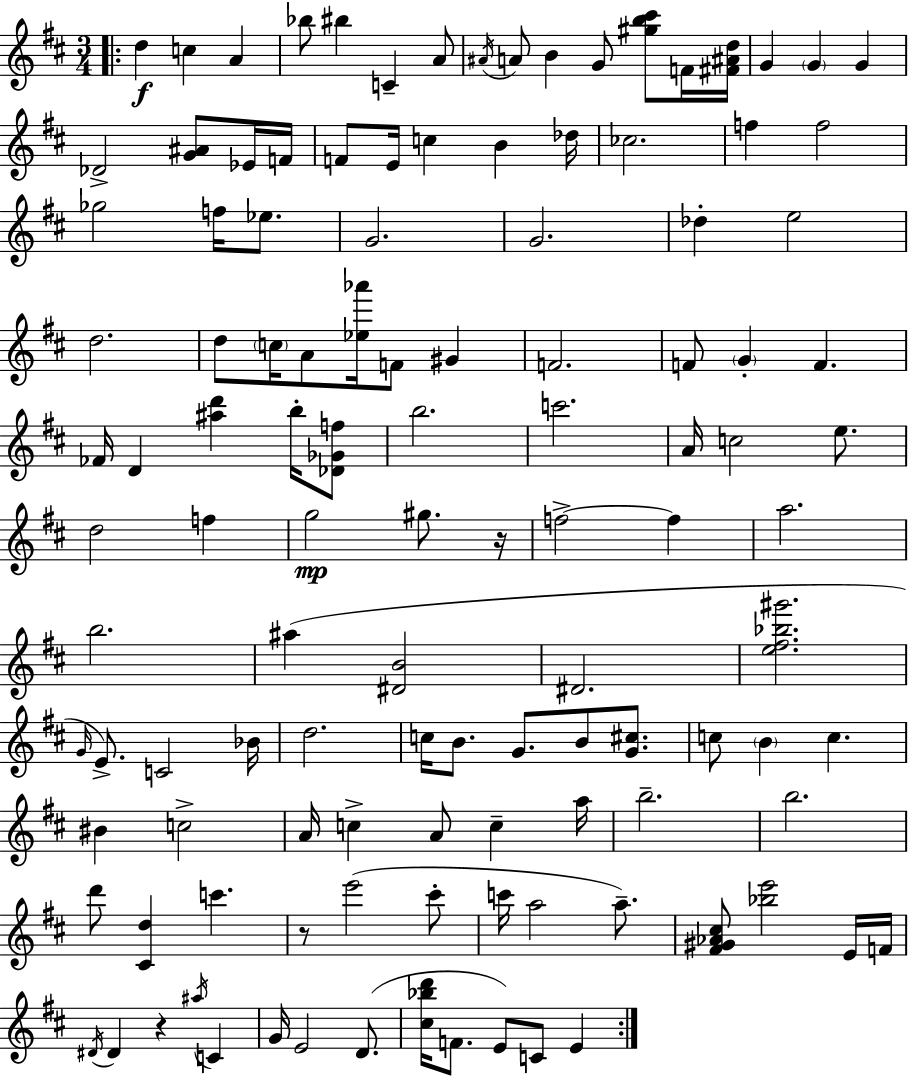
D5/q C5/q A4/q Bb5/e B#5/q C4/q A4/e {A#4/s} A4/e B4/q G4/e [G#5,B5,C#6]/e F4/s [F#4,A#4,D5]/s G4/q G4/q G4/q Db4/h [G4,A#4]/e Eb4/s F4/s F4/e E4/s C5/q B4/q Db5/s Cb5/h. F5/q F5/h Gb5/h F5/s Eb5/e. G4/h. G4/h. Db5/q E5/h D5/h. D5/e C5/s A4/e [Eb5,Ab6]/s F4/e G#4/q F4/h. F4/e G4/q F4/q. Fb4/s D4/q [A#5,D6]/q B5/s [Db4,Gb4,F5]/e B5/h. C6/h. A4/s C5/h E5/e. D5/h F5/q G5/h G#5/e. R/s F5/h F5/q A5/h. B5/h. A#5/q [D#4,B4]/h D#4/h. [E5,F#5,Bb5,G#6]/h. {G4/s} E4/e. C4/h Bb4/s D5/h. C5/s B4/e. G4/e. B4/e [G4,C#5]/e. C5/e B4/q C5/q. B#4/q C5/h A4/s C5/q A4/e C5/q A5/s B5/h. B5/h. D6/e [C#4,D5]/q C6/q. R/e E6/h C#6/e C6/s A5/h A5/e. [F#4,G#4,Ab4,C#5]/e [Bb5,E6]/h E4/s F4/s {D#4/s} D#4/q R/q {A#5/s} C4/q G4/s E4/h D4/e. [C#5,Bb5,D6]/s F4/e. E4/e C4/e E4/q